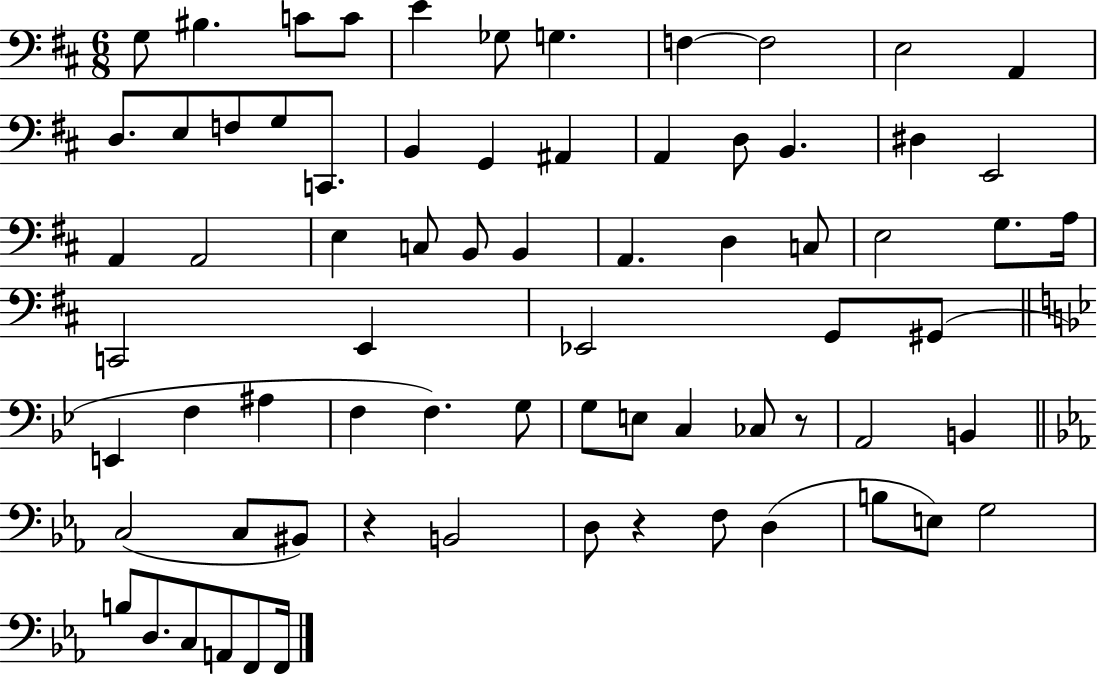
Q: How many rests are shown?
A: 3